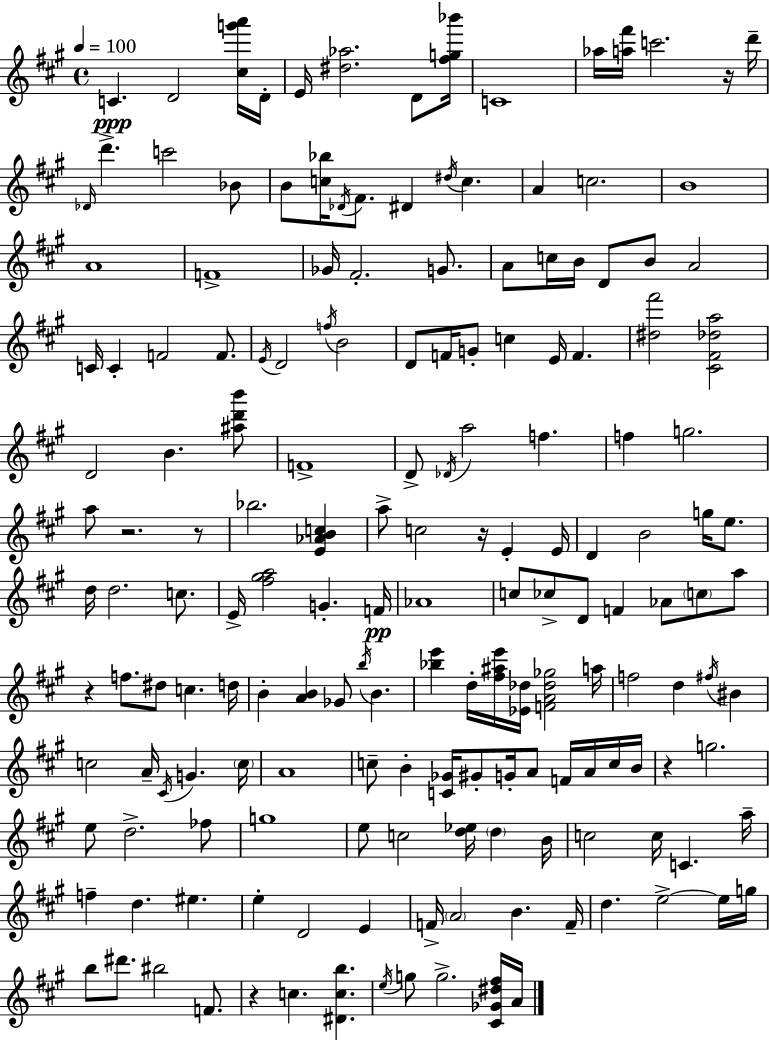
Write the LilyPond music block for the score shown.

{
  \clef treble
  \time 4/4
  \defaultTimeSignature
  \key a \major
  \tempo 4 = 100
  c'4.\ppp d'2 <cis'' g''' a'''>16 d'16-. | e'16 <dis'' aes''>2. d'8 <fis'' g'' bes'''>16 | c'1 | aes''16 <a'' fis'''>16 c'''2. r16 d'''16-- | \break \grace { des'16 } d'''4.-> c'''2 bes'8 | b'8 <c'' bes''>16 \acciaccatura { des'16 } fis'8. dis'4 \acciaccatura { dis''16 } c''4. | a'4 c''2. | b'1 | \break a'1 | f'1-> | ges'16 fis'2.-. g'8. | a'8 c''16 b'16 d'8 b'8 a'2 | \break c'16 c'4-. f'2 f'8. | \acciaccatura { e'16 } d'2 \acciaccatura { f''16 } b'2 | d'8 f'16 g'8-. c''4 e'16 f'4. | <dis'' fis'''>2 <cis' fis' des'' a''>2 | \break d'2 b'4. <ais'' d''' b'''>8 | f'1-> | d'8-> \acciaccatura { des'16 } a''2 f''4. | f''4 g''2. | \break a''8 r2. r8 | bes''2. <e' aes' b' c''>4 | a''8-> c''2 r16 e'4-. e'16 | d'4 b'2 g''16 e''8. | \break d''16 d''2. c''8. | e'16-> <fis'' gis'' a''>2 g'4.-. f'16\pp | aes'1 | c''8 ces''8-> d'8 f'4 aes'8 \parenthesize c''8 a''8 | \break r4 f''8. dis''8 c''4. d''16 | b'4-. <a' b'>4 ges'8 \acciaccatura { b''16 } b'4. | <bes'' e'''>4 d''16-. <fis'' ais'' e'''>16 <ees' des''>16 <f' a' des'' ges''>2 a''16 | f''2 d''4 \acciaccatura { fis''16 } bis'4 | \break c''2 a'16-- \acciaccatura { cis'16 } g'4. \parenthesize c''16 | a'1 | c''8-- b'4-. <c' ges'>16 gis'8-. g'16-. a'8 f'16 a'16 c''16 b'16 | r4 g''2. | \break e''8 d''2.-> fes''8 | g''1 | e''8 c''2 <d'' ees''>16 \parenthesize d''4 b'16 | c''2 c''16 c'4. a''16-- | \break f''4-- d''4. eis''4. | e''4-. d'2 e'4 | f'16-> \parenthesize a'2 b'4. f'16-- | d''4. e''2->~ e''16 g''16 | \break b''8 dis'''8. bis''2 f'8. | r4 c''4. <dis' c'' b''>4. | \acciaccatura { e''16 } g''8 g''2.-> <cis' ges' dis'' fis''>16 a'16 | \bar "|."
}